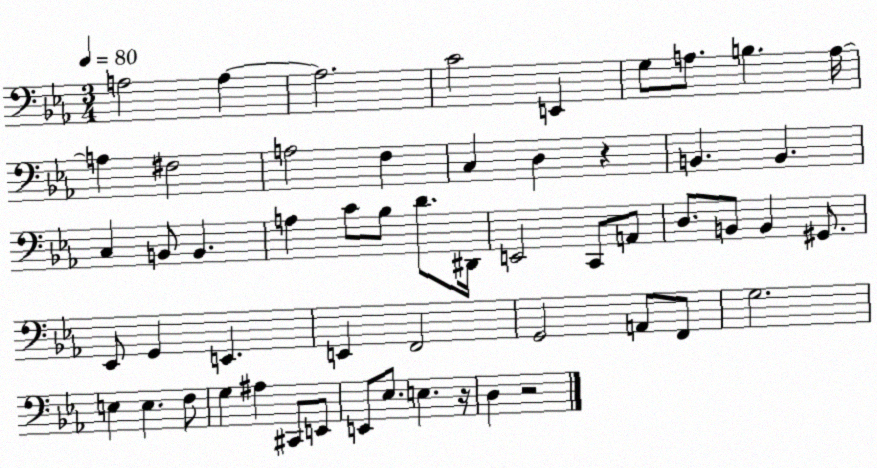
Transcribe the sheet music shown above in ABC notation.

X:1
T:
M:3/4
L:1/8
Q:1/4=80
K:Eb clef=bass
=A,4 =A,2- | =A,6 | C4 =E,,2 | G, =A,3/2 =B,3 =A,/2- |
=A,2 ^F,4 | =A,4 F,2 | C,2 D,2 z2 | =B,,3 =B,,3 |
C,2 =B,, =B,,3 | =A,2 C B, D3/2 ^D,,/2 | =E,,4 C,, =A,, | D,3/2 =B,, =B,,2 ^G,,3/2 |
E,, G,,2 =E,,3 | =E,,2 F,,4 | G,,4 =A,, F,, | G,6 |
=E,2 =E,3 F, | G,2 ^A,2 ^C,, =E,, | =E,, _E,3/2 =E,3 z/2 | D,2 z4 |]